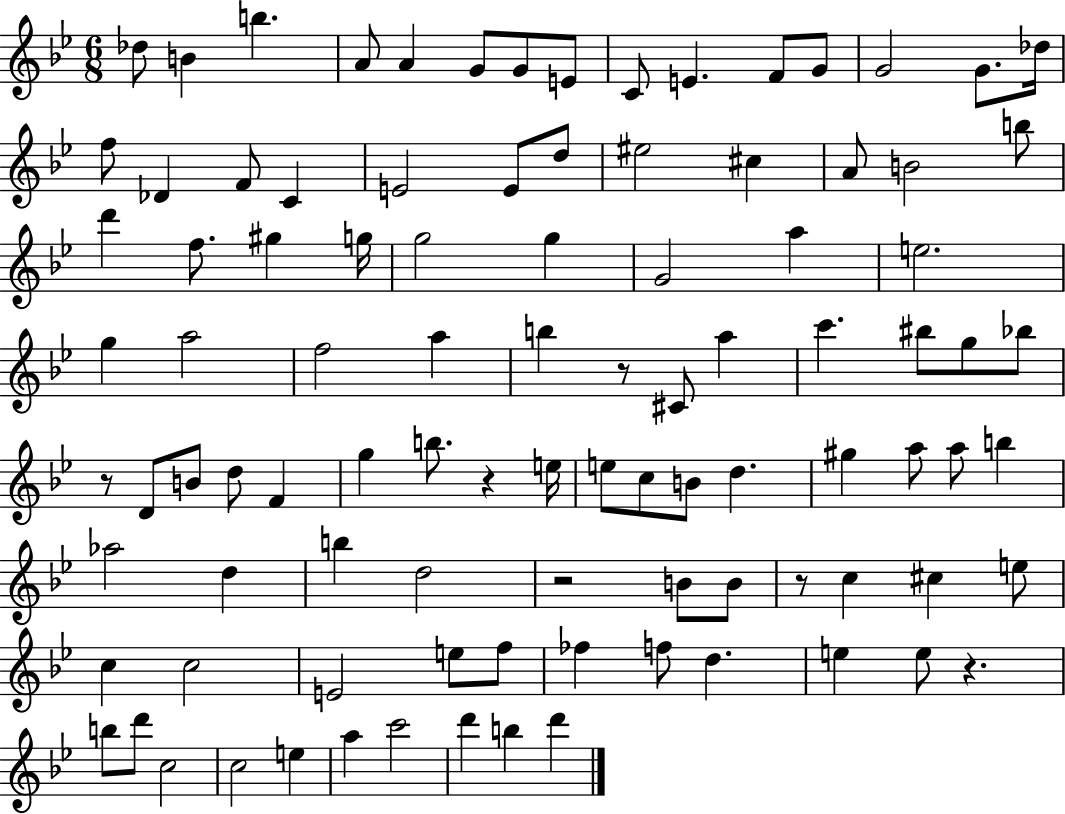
{
  \clef treble
  \numericTimeSignature
  \time 6/8
  \key bes \major
  des''8 b'4 b''4. | a'8 a'4 g'8 g'8 e'8 | c'8 e'4. f'8 g'8 | g'2 g'8. des''16 | \break f''8 des'4 f'8 c'4 | e'2 e'8 d''8 | eis''2 cis''4 | a'8 b'2 b''8 | \break d'''4 f''8. gis''4 g''16 | g''2 g''4 | g'2 a''4 | e''2. | \break g''4 a''2 | f''2 a''4 | b''4 r8 cis'8 a''4 | c'''4. bis''8 g''8 bes''8 | \break r8 d'8 b'8 d''8 f'4 | g''4 b''8. r4 e''16 | e''8 c''8 b'8 d''4. | gis''4 a''8 a''8 b''4 | \break aes''2 d''4 | b''4 d''2 | r2 b'8 b'8 | r8 c''4 cis''4 e''8 | \break c''4 c''2 | e'2 e''8 f''8 | fes''4 f''8 d''4. | e''4 e''8 r4. | \break b''8 d'''8 c''2 | c''2 e''4 | a''4 c'''2 | d'''4 b''4 d'''4 | \break \bar "|."
}